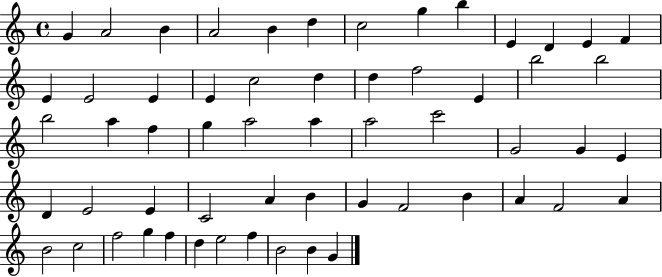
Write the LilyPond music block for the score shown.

{
  \clef treble
  \time 4/4
  \defaultTimeSignature
  \key c \major
  g'4 a'2 b'4 | a'2 b'4 d''4 | c''2 g''4 b''4 | e'4 d'4 e'4 f'4 | \break e'4 e'2 e'4 | e'4 c''2 d''4 | d''4 f''2 e'4 | b''2 b''2 | \break b''2 a''4 f''4 | g''4 a''2 a''4 | a''2 c'''2 | g'2 g'4 e'4 | \break d'4 e'2 e'4 | c'2 a'4 b'4 | g'4 f'2 b'4 | a'4 f'2 a'4 | \break b'2 c''2 | f''2 g''4 f''4 | d''4 e''2 f''4 | b'2 b'4 g'4 | \break \bar "|."
}